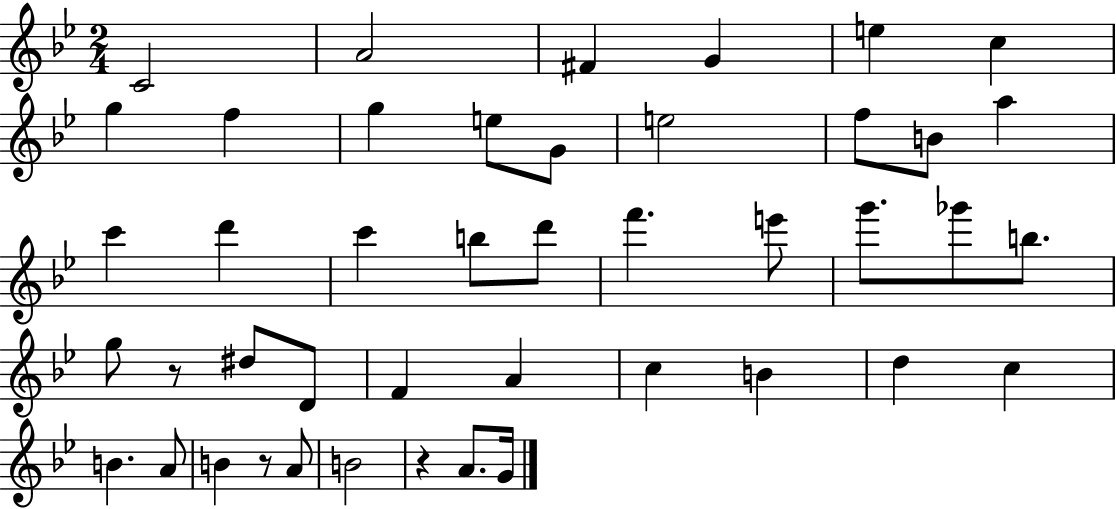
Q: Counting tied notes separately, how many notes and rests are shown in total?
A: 44